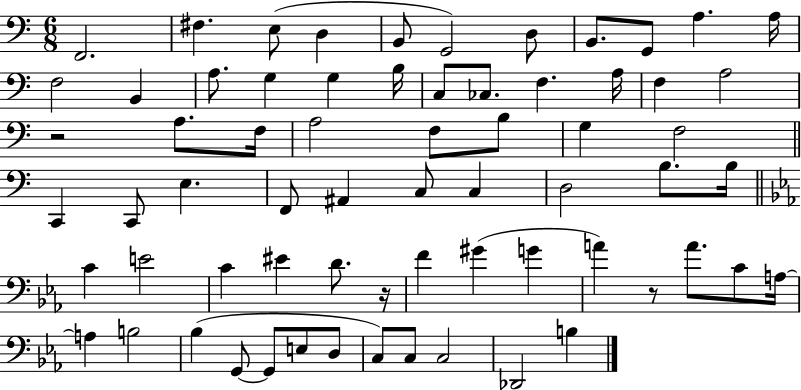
{
  \clef bass
  \numericTimeSignature
  \time 6/8
  \key c \major
  f,2. | fis4. e8( d4 | b,8 g,2) d8 | b,8. g,8 a4. a16 | \break f2 b,4 | a8. g4 g4 b16 | c8 ces8. f4. a16 | f4 a2 | \break r2 a8. f16 | a2 f8 b8 | g4 f2 | \bar "||" \break \key c \major c,4 c,8 e4. | f,8 ais,4 c8 c4 | d2 b8. b16 | \bar "||" \break \key c \minor c'4 e'2 | c'4 eis'4 d'8. r16 | f'4 gis'4( g'4 | a'4) r8 a'8. c'8 a16~ | \break a4 b2 | bes4( g,8~ g,8 e8 d8 | c8) c8 c2 | des,2 b4 | \break \bar "|."
}